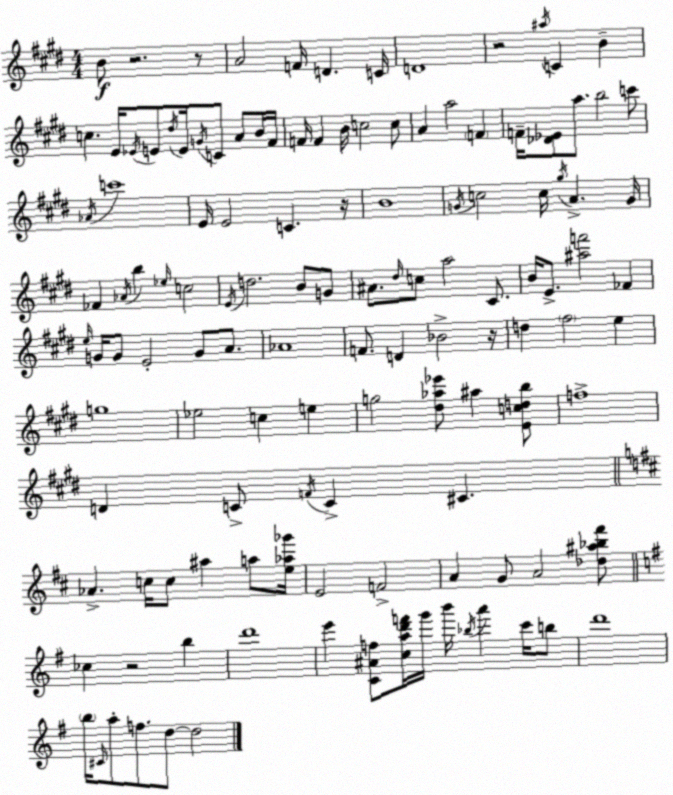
X:1
T:
M:4/4
L:1/8
K:E
!f!B z6 z | A4 =F/2 =D3 =C/2 | =D8 | z4 {/^a/2} =C2 !tenuto!B2 |
=c3 E/2 {/_E/2} =E {/d/2} =E/2 {/=G/2} =C A B/2 F/2 | =F/2 =F2 B/2 =c4 =c | A2 a4 =F2 | !tenuto!=F/2 [_D_E] a3/2 b4 =c' |
{/_A/2} =c'8 | E/2 E4 =C3 z/2 | B8 | {/=G/2} =c4 =c/2 {/^g/2} !accent!A3 =G/2 |
_F2 {/_A/2} b2 {_e/2} =c4 | {/E/2} =d6 B =G | ^A3/2 {d/2} =c =a4 ^C3/2 | B/2 !accent!E3/2 [^a=f']4 _F2 |
{e/2} =G/2 =G .E4 =G A3/2 | _A8 | =F3/2 =D2 !accent!_B4 z/2 | =d2 f4 e2 |
=g8 | _e4 =c2 =e2 | =g4 [d_a_e'] ^a2 [=E=c=db] | !accent!=f8 |
=D2 !accent!=C {/=F/2} !accent!=C2 ^C3 ||
K:D
!accent!_A3 =c/2 =c ^a2 =a [e_a_g']/2 | E4 !accent!=F4 | A2 G A4 [_d^a_bf'] ||
K:Em
_c2 z4 b2 | d'8 | e'2 [C^A=f] [c=ad'=f']/2 g'/2 b'/2 {/_b/2} =a'2 c'/2 =b | d'8 |
b/2 {^C/2} .a =f3/2 d- d4 |]